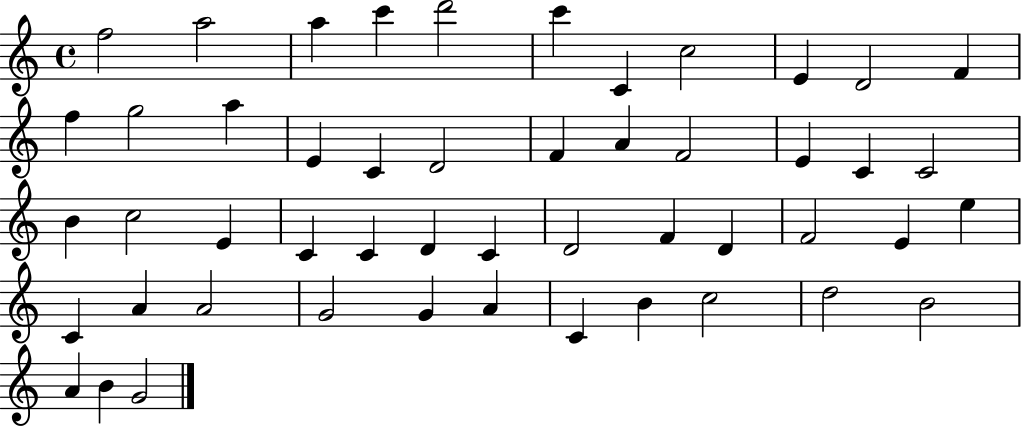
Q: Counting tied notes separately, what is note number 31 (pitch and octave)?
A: D4